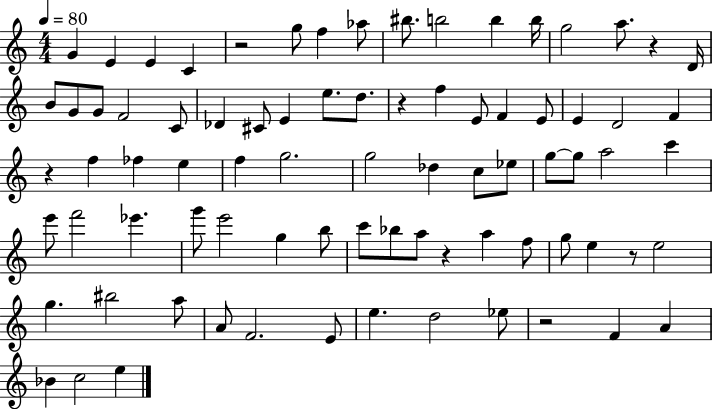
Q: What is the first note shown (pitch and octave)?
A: G4